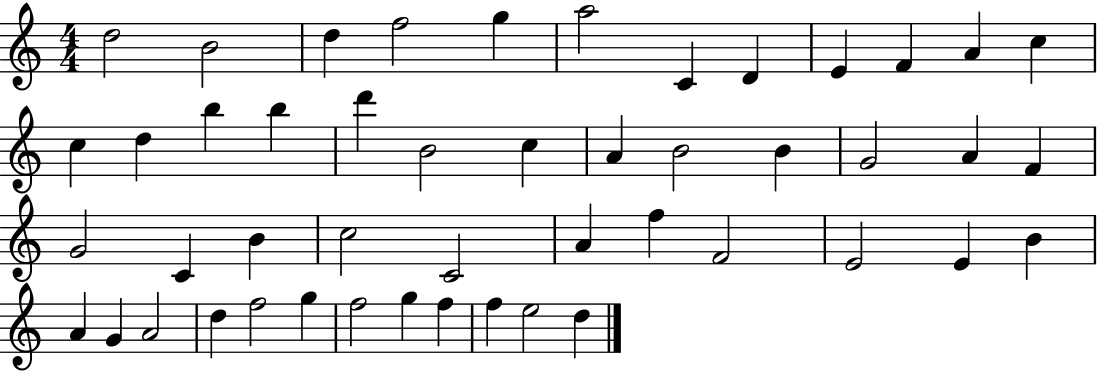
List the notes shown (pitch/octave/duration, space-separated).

D5/h B4/h D5/q F5/h G5/q A5/h C4/q D4/q E4/q F4/q A4/q C5/q C5/q D5/q B5/q B5/q D6/q B4/h C5/q A4/q B4/h B4/q G4/h A4/q F4/q G4/h C4/q B4/q C5/h C4/h A4/q F5/q F4/h E4/h E4/q B4/q A4/q G4/q A4/h D5/q F5/h G5/q F5/h G5/q F5/q F5/q E5/h D5/q